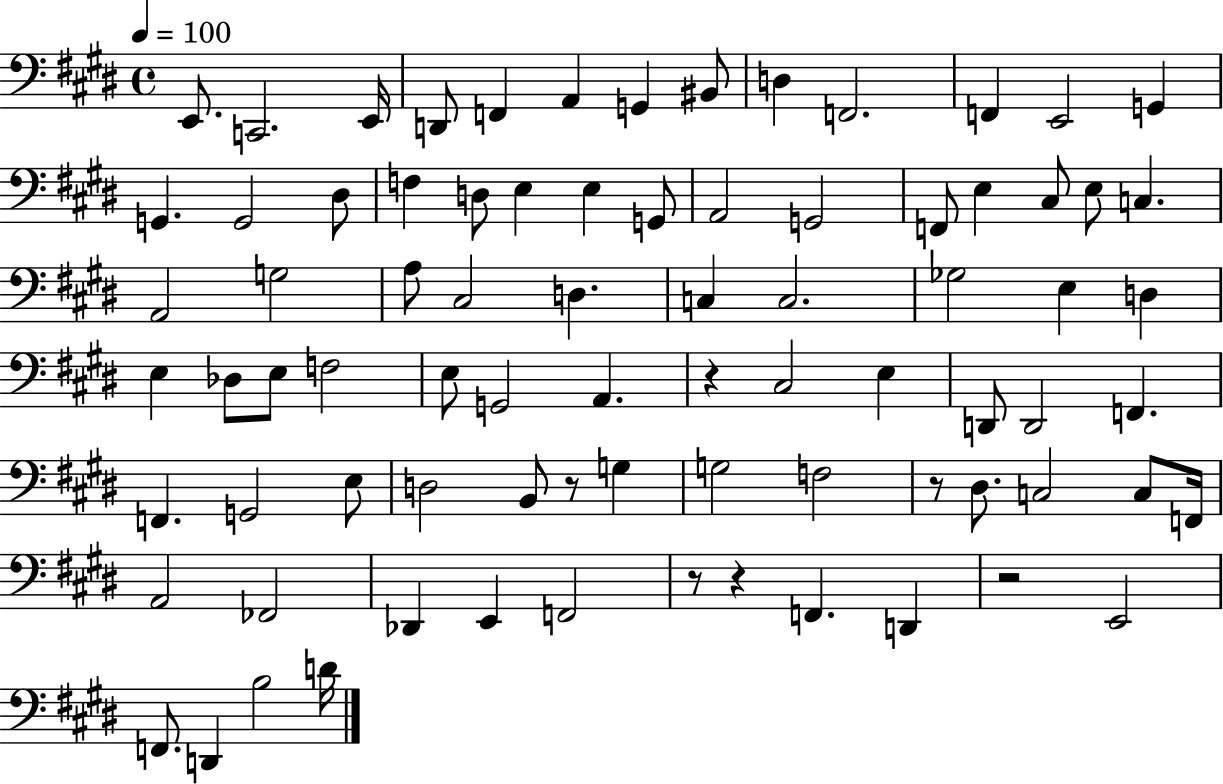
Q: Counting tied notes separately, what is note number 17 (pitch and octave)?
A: F3